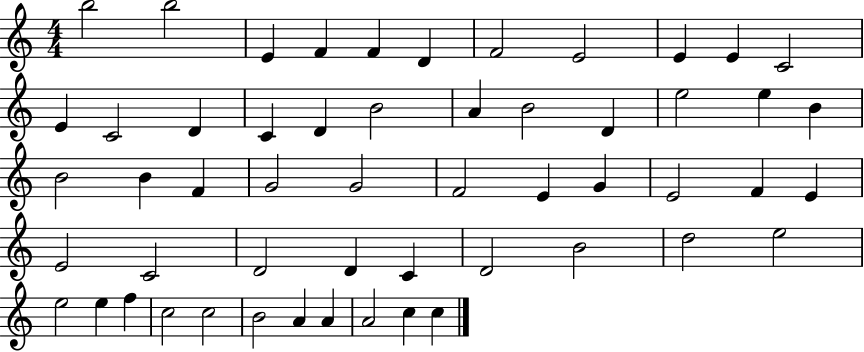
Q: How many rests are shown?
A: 0